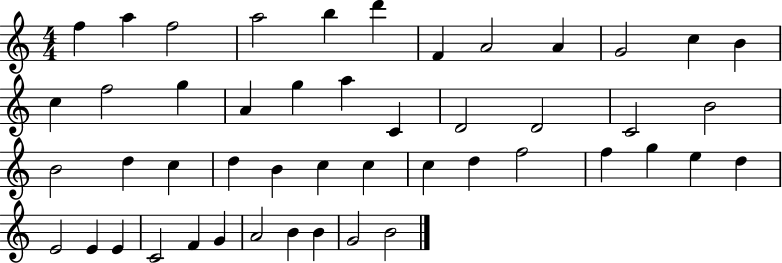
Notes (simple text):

F5/q A5/q F5/h A5/h B5/q D6/q F4/q A4/h A4/q G4/h C5/q B4/q C5/q F5/h G5/q A4/q G5/q A5/q C4/q D4/h D4/h C4/h B4/h B4/h D5/q C5/q D5/q B4/q C5/q C5/q C5/q D5/q F5/h F5/q G5/q E5/q D5/q E4/h E4/q E4/q C4/h F4/q G4/q A4/h B4/q B4/q G4/h B4/h